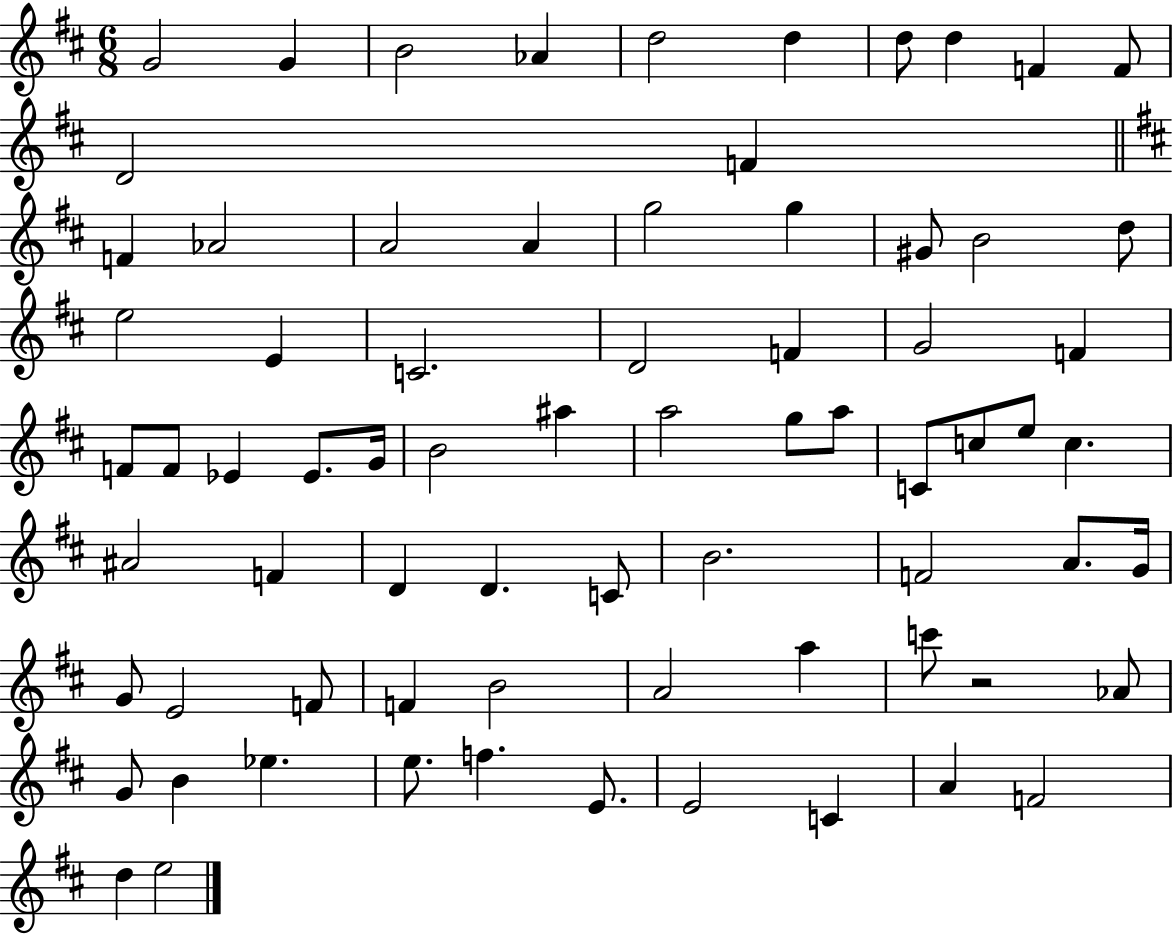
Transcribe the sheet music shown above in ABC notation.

X:1
T:
M:6/8
L:1/8
K:D
G4 G2 | B4 _A2 | d4 d2 | d d2 =F2 =F |
D4 =F2 ||
K:D
=F2 _A4 | A4 A2 | g4 g2 | ^G B4 d |
e4 E2 | =C6 | D4 =F2 | G4 =F2 |
=F =F _E2 _E3/2 G/2 | B4 ^a2 | a4 g a | =C =c e =c3 |
^A4 =F2 | D2 D3 =C | B6 | =F4 A3/2 G/2 |
G E4 =F | =F2 B4 | A4 a2 | =c' z4 _A |
G B2 _e3 | e3/2 =f3 E3/2 | E4 =C2 | A2 =F4 |
d2 e4 |]